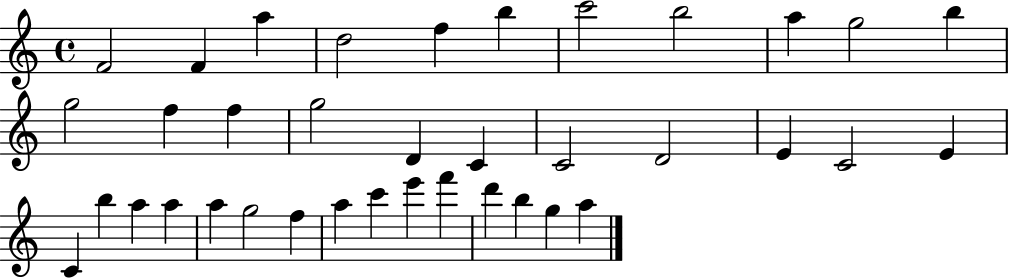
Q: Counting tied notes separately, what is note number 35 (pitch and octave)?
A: B5